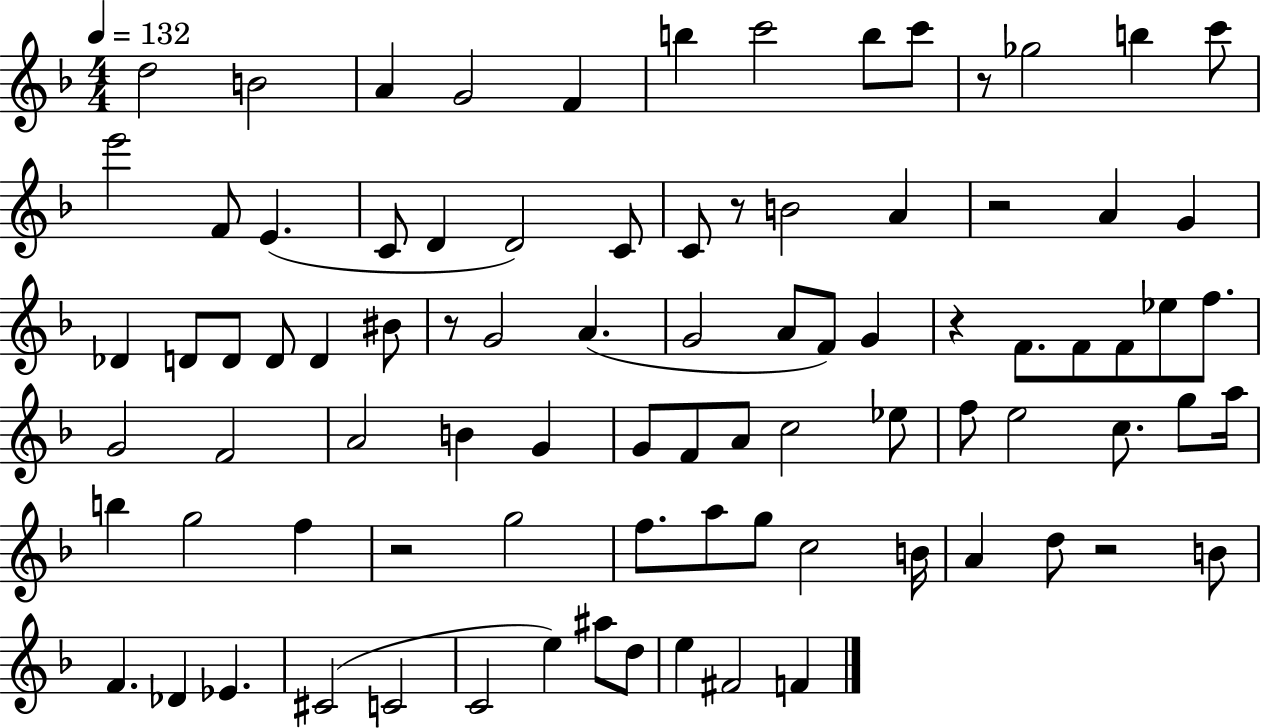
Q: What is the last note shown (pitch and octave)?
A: F4